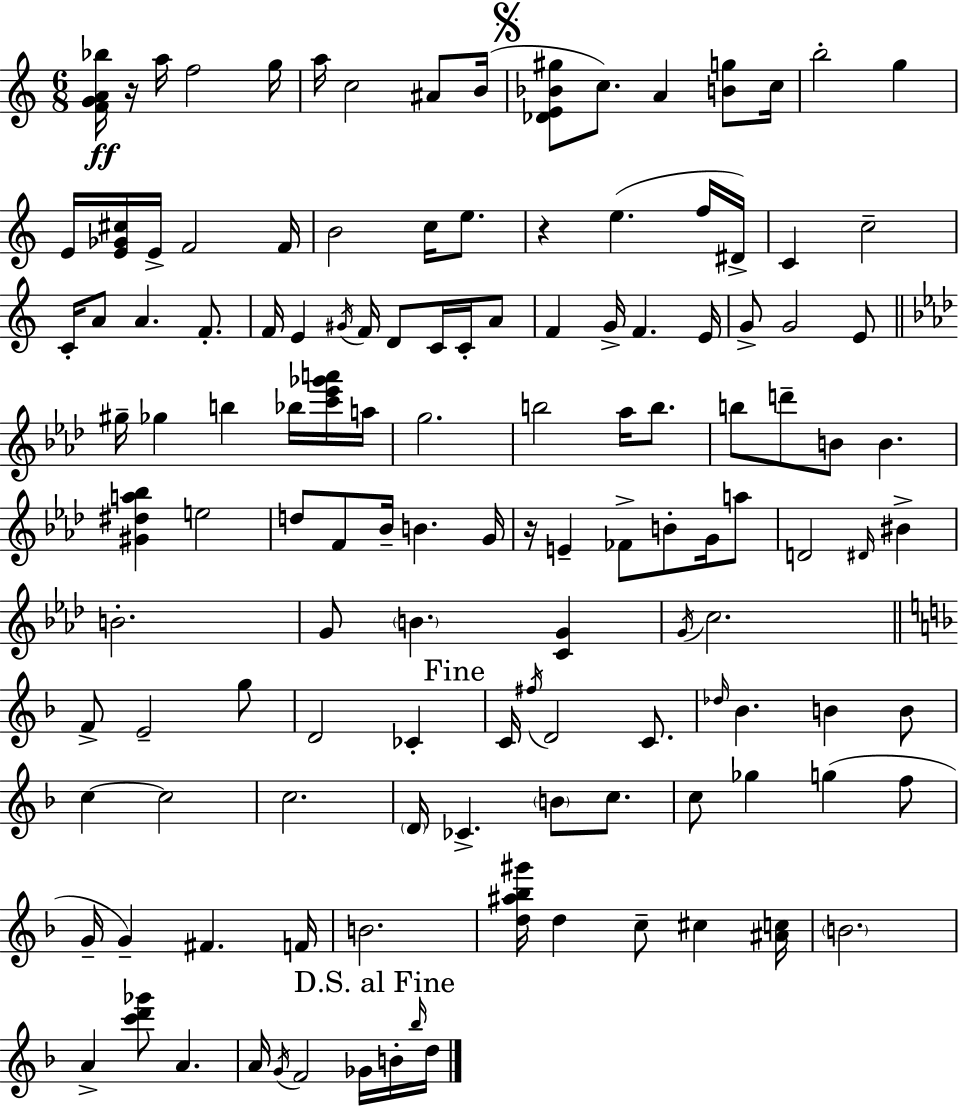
[F4,G4,A4,Bb5]/s R/s A5/s F5/h G5/s A5/s C5/h A#4/e B4/s [Db4,E4,Bb4,G#5]/e C5/e. A4/q [B4,G5]/e C5/s B5/h G5/q E4/s [E4,Gb4,C#5]/s E4/s F4/h F4/s B4/h C5/s E5/e. R/q E5/q. F5/s D#4/s C4/q C5/h C4/s A4/e A4/q. F4/e. F4/s E4/q {G#4/s} F4/s D4/e C4/s C4/s A4/e F4/q G4/s F4/q. E4/s G4/e G4/h E4/e G#5/s Gb5/q B5/q Bb5/s [C6,Eb6,Gb6,A6]/s A5/s G5/h. B5/h Ab5/s B5/e. B5/e D6/e B4/e B4/q. [G#4,D#5,A5,Bb5]/q E5/h D5/e F4/e Bb4/s B4/q. G4/s R/s E4/q Fb4/e B4/e G4/s A5/e D4/h {D#4/s} B#4/q B4/h. G4/e B4/q. [C4,G4]/q {G4/s} C5/h. F4/e E4/h G5/e D4/h Cb4/q C4/s {F#5/s} D4/h C4/e. {Db5/s} Bb4/q. B4/q B4/e C5/q C5/h C5/h. D4/s Cb4/q. B4/e C5/e. C5/e Gb5/q G5/q F5/e G4/s G4/q F#4/q. F4/s B4/h. [D5,A#5,Bb5,G#6]/s D5/q C5/e C#5/q [A#4,C5]/s B4/h. A4/q [C6,D6,Gb6]/e A4/q. A4/s {G4/s} F4/h Gb4/s B4/s {Bb5/s} D5/s